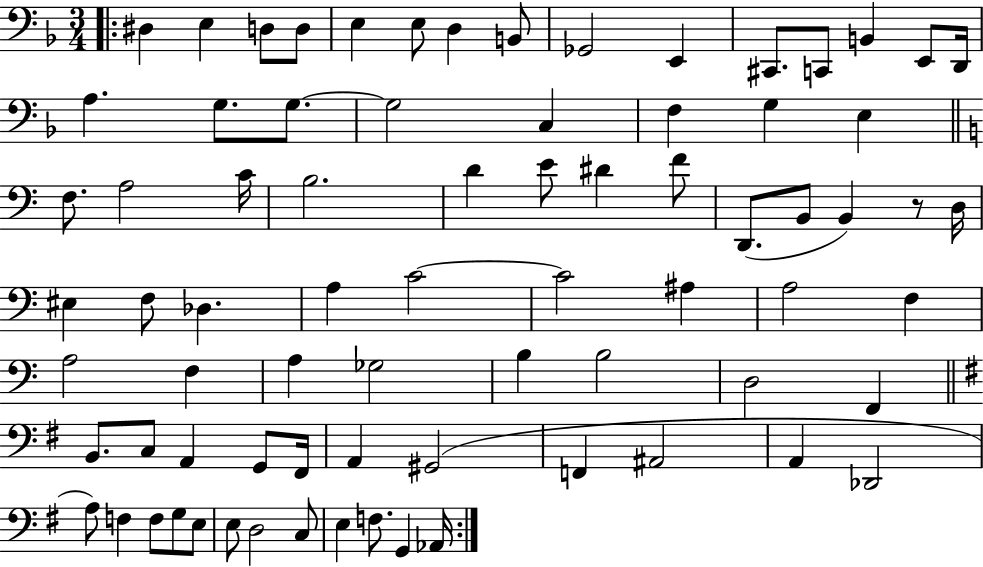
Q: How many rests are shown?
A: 1